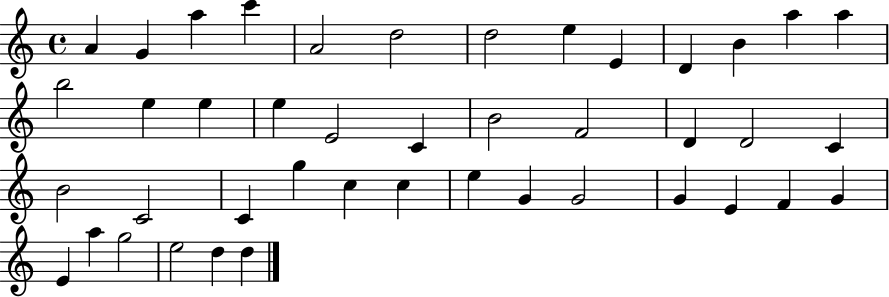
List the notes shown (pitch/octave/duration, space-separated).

A4/q G4/q A5/q C6/q A4/h D5/h D5/h E5/q E4/q D4/q B4/q A5/q A5/q B5/h E5/q E5/q E5/q E4/h C4/q B4/h F4/h D4/q D4/h C4/q B4/h C4/h C4/q G5/q C5/q C5/q E5/q G4/q G4/h G4/q E4/q F4/q G4/q E4/q A5/q G5/h E5/h D5/q D5/q